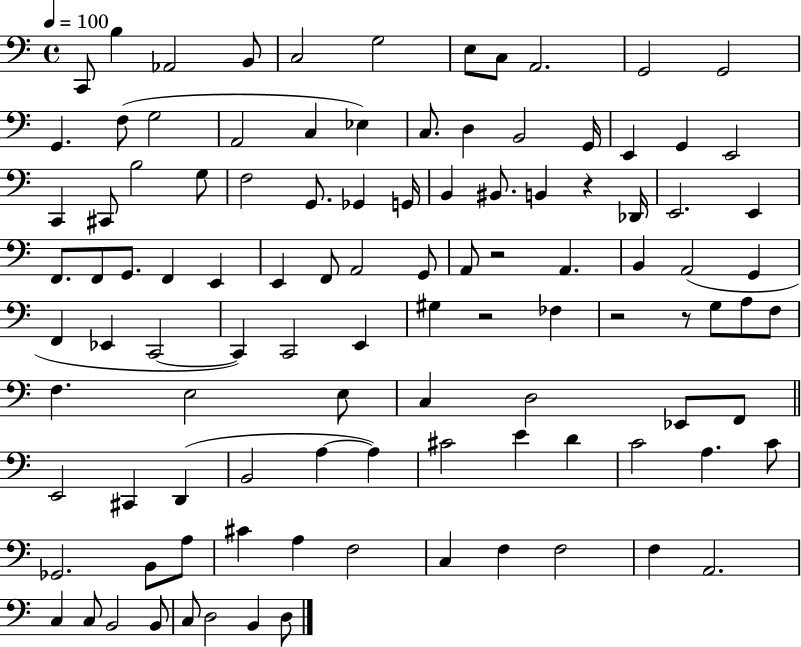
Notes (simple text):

C2/e B3/q Ab2/h B2/e C3/h G3/h E3/e C3/e A2/h. G2/h G2/h G2/q. F3/e G3/h A2/h C3/q Eb3/q C3/e. D3/q B2/h G2/s E2/q G2/q E2/h C2/q C#2/e B3/h G3/e F3/h G2/e. Gb2/q G2/s B2/q B#2/e. B2/q R/q Db2/s E2/h. E2/q F2/e. F2/e G2/e. F2/q E2/q E2/q F2/e A2/h G2/e A2/e R/h A2/q. B2/q A2/h G2/q F2/q Eb2/q C2/h C2/q C2/h E2/q G#3/q R/h Fb3/q R/h R/e G3/e A3/e F3/e F3/q. E3/h E3/e C3/q D3/h Eb2/e F2/e E2/h C#2/q D2/q B2/h A3/q A3/q C#4/h E4/q D4/q C4/h A3/q. C4/e Gb2/h. B2/e A3/e C#4/q A3/q F3/h C3/q F3/q F3/h F3/q A2/h. C3/q C3/e B2/h B2/e C3/e D3/h B2/q D3/e